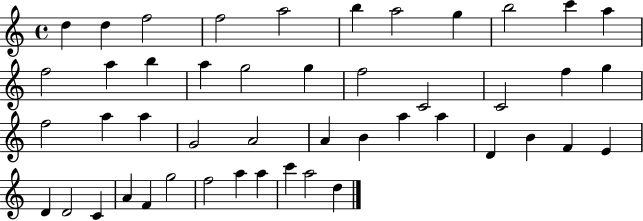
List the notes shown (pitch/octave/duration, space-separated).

D5/q D5/q F5/h F5/h A5/h B5/q A5/h G5/q B5/h C6/q A5/q F5/h A5/q B5/q A5/q G5/h G5/q F5/h C4/h C4/h F5/q G5/q F5/h A5/q A5/q G4/h A4/h A4/q B4/q A5/q A5/q D4/q B4/q F4/q E4/q D4/q D4/h C4/q A4/q F4/q G5/h F5/h A5/q A5/q C6/q A5/h D5/q